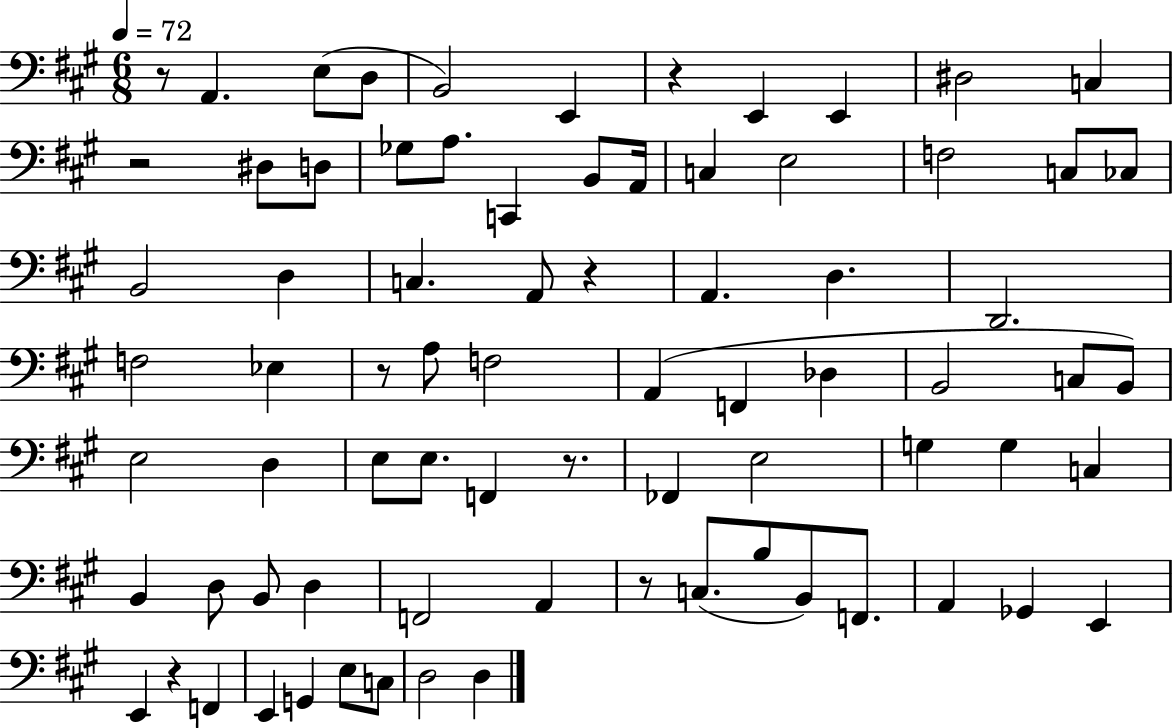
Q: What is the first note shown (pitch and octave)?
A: A2